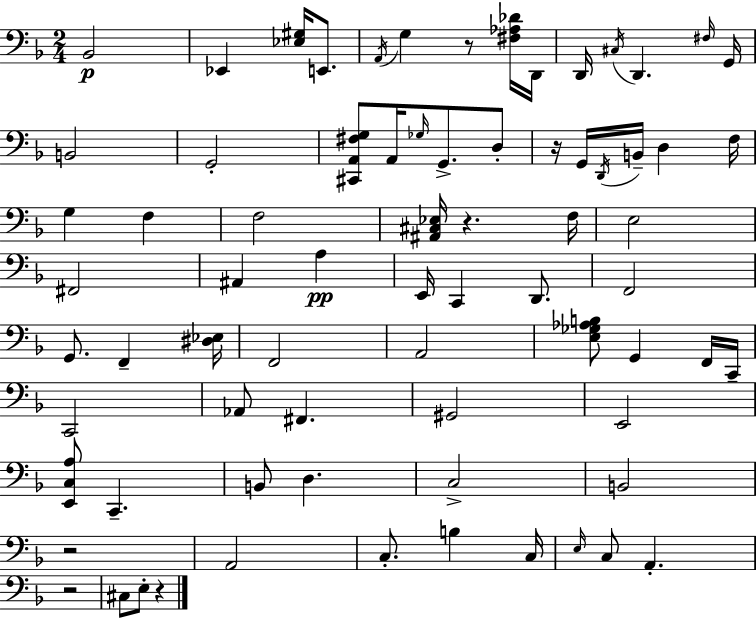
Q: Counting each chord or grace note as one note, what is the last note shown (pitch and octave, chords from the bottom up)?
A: E3